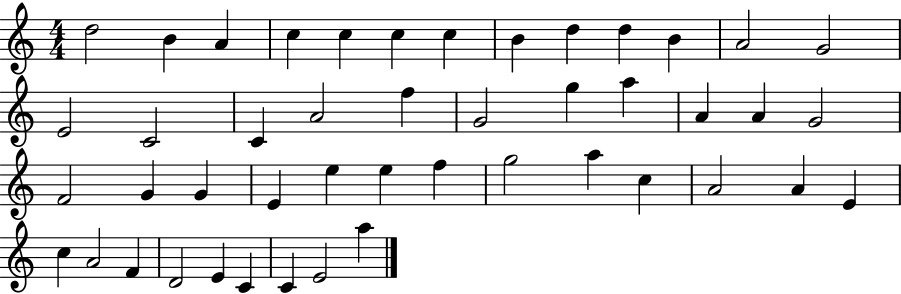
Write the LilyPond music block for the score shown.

{
  \clef treble
  \numericTimeSignature
  \time 4/4
  \key c \major
  d''2 b'4 a'4 | c''4 c''4 c''4 c''4 | b'4 d''4 d''4 b'4 | a'2 g'2 | \break e'2 c'2 | c'4 a'2 f''4 | g'2 g''4 a''4 | a'4 a'4 g'2 | \break f'2 g'4 g'4 | e'4 e''4 e''4 f''4 | g''2 a''4 c''4 | a'2 a'4 e'4 | \break c''4 a'2 f'4 | d'2 e'4 c'4 | c'4 e'2 a''4 | \bar "|."
}